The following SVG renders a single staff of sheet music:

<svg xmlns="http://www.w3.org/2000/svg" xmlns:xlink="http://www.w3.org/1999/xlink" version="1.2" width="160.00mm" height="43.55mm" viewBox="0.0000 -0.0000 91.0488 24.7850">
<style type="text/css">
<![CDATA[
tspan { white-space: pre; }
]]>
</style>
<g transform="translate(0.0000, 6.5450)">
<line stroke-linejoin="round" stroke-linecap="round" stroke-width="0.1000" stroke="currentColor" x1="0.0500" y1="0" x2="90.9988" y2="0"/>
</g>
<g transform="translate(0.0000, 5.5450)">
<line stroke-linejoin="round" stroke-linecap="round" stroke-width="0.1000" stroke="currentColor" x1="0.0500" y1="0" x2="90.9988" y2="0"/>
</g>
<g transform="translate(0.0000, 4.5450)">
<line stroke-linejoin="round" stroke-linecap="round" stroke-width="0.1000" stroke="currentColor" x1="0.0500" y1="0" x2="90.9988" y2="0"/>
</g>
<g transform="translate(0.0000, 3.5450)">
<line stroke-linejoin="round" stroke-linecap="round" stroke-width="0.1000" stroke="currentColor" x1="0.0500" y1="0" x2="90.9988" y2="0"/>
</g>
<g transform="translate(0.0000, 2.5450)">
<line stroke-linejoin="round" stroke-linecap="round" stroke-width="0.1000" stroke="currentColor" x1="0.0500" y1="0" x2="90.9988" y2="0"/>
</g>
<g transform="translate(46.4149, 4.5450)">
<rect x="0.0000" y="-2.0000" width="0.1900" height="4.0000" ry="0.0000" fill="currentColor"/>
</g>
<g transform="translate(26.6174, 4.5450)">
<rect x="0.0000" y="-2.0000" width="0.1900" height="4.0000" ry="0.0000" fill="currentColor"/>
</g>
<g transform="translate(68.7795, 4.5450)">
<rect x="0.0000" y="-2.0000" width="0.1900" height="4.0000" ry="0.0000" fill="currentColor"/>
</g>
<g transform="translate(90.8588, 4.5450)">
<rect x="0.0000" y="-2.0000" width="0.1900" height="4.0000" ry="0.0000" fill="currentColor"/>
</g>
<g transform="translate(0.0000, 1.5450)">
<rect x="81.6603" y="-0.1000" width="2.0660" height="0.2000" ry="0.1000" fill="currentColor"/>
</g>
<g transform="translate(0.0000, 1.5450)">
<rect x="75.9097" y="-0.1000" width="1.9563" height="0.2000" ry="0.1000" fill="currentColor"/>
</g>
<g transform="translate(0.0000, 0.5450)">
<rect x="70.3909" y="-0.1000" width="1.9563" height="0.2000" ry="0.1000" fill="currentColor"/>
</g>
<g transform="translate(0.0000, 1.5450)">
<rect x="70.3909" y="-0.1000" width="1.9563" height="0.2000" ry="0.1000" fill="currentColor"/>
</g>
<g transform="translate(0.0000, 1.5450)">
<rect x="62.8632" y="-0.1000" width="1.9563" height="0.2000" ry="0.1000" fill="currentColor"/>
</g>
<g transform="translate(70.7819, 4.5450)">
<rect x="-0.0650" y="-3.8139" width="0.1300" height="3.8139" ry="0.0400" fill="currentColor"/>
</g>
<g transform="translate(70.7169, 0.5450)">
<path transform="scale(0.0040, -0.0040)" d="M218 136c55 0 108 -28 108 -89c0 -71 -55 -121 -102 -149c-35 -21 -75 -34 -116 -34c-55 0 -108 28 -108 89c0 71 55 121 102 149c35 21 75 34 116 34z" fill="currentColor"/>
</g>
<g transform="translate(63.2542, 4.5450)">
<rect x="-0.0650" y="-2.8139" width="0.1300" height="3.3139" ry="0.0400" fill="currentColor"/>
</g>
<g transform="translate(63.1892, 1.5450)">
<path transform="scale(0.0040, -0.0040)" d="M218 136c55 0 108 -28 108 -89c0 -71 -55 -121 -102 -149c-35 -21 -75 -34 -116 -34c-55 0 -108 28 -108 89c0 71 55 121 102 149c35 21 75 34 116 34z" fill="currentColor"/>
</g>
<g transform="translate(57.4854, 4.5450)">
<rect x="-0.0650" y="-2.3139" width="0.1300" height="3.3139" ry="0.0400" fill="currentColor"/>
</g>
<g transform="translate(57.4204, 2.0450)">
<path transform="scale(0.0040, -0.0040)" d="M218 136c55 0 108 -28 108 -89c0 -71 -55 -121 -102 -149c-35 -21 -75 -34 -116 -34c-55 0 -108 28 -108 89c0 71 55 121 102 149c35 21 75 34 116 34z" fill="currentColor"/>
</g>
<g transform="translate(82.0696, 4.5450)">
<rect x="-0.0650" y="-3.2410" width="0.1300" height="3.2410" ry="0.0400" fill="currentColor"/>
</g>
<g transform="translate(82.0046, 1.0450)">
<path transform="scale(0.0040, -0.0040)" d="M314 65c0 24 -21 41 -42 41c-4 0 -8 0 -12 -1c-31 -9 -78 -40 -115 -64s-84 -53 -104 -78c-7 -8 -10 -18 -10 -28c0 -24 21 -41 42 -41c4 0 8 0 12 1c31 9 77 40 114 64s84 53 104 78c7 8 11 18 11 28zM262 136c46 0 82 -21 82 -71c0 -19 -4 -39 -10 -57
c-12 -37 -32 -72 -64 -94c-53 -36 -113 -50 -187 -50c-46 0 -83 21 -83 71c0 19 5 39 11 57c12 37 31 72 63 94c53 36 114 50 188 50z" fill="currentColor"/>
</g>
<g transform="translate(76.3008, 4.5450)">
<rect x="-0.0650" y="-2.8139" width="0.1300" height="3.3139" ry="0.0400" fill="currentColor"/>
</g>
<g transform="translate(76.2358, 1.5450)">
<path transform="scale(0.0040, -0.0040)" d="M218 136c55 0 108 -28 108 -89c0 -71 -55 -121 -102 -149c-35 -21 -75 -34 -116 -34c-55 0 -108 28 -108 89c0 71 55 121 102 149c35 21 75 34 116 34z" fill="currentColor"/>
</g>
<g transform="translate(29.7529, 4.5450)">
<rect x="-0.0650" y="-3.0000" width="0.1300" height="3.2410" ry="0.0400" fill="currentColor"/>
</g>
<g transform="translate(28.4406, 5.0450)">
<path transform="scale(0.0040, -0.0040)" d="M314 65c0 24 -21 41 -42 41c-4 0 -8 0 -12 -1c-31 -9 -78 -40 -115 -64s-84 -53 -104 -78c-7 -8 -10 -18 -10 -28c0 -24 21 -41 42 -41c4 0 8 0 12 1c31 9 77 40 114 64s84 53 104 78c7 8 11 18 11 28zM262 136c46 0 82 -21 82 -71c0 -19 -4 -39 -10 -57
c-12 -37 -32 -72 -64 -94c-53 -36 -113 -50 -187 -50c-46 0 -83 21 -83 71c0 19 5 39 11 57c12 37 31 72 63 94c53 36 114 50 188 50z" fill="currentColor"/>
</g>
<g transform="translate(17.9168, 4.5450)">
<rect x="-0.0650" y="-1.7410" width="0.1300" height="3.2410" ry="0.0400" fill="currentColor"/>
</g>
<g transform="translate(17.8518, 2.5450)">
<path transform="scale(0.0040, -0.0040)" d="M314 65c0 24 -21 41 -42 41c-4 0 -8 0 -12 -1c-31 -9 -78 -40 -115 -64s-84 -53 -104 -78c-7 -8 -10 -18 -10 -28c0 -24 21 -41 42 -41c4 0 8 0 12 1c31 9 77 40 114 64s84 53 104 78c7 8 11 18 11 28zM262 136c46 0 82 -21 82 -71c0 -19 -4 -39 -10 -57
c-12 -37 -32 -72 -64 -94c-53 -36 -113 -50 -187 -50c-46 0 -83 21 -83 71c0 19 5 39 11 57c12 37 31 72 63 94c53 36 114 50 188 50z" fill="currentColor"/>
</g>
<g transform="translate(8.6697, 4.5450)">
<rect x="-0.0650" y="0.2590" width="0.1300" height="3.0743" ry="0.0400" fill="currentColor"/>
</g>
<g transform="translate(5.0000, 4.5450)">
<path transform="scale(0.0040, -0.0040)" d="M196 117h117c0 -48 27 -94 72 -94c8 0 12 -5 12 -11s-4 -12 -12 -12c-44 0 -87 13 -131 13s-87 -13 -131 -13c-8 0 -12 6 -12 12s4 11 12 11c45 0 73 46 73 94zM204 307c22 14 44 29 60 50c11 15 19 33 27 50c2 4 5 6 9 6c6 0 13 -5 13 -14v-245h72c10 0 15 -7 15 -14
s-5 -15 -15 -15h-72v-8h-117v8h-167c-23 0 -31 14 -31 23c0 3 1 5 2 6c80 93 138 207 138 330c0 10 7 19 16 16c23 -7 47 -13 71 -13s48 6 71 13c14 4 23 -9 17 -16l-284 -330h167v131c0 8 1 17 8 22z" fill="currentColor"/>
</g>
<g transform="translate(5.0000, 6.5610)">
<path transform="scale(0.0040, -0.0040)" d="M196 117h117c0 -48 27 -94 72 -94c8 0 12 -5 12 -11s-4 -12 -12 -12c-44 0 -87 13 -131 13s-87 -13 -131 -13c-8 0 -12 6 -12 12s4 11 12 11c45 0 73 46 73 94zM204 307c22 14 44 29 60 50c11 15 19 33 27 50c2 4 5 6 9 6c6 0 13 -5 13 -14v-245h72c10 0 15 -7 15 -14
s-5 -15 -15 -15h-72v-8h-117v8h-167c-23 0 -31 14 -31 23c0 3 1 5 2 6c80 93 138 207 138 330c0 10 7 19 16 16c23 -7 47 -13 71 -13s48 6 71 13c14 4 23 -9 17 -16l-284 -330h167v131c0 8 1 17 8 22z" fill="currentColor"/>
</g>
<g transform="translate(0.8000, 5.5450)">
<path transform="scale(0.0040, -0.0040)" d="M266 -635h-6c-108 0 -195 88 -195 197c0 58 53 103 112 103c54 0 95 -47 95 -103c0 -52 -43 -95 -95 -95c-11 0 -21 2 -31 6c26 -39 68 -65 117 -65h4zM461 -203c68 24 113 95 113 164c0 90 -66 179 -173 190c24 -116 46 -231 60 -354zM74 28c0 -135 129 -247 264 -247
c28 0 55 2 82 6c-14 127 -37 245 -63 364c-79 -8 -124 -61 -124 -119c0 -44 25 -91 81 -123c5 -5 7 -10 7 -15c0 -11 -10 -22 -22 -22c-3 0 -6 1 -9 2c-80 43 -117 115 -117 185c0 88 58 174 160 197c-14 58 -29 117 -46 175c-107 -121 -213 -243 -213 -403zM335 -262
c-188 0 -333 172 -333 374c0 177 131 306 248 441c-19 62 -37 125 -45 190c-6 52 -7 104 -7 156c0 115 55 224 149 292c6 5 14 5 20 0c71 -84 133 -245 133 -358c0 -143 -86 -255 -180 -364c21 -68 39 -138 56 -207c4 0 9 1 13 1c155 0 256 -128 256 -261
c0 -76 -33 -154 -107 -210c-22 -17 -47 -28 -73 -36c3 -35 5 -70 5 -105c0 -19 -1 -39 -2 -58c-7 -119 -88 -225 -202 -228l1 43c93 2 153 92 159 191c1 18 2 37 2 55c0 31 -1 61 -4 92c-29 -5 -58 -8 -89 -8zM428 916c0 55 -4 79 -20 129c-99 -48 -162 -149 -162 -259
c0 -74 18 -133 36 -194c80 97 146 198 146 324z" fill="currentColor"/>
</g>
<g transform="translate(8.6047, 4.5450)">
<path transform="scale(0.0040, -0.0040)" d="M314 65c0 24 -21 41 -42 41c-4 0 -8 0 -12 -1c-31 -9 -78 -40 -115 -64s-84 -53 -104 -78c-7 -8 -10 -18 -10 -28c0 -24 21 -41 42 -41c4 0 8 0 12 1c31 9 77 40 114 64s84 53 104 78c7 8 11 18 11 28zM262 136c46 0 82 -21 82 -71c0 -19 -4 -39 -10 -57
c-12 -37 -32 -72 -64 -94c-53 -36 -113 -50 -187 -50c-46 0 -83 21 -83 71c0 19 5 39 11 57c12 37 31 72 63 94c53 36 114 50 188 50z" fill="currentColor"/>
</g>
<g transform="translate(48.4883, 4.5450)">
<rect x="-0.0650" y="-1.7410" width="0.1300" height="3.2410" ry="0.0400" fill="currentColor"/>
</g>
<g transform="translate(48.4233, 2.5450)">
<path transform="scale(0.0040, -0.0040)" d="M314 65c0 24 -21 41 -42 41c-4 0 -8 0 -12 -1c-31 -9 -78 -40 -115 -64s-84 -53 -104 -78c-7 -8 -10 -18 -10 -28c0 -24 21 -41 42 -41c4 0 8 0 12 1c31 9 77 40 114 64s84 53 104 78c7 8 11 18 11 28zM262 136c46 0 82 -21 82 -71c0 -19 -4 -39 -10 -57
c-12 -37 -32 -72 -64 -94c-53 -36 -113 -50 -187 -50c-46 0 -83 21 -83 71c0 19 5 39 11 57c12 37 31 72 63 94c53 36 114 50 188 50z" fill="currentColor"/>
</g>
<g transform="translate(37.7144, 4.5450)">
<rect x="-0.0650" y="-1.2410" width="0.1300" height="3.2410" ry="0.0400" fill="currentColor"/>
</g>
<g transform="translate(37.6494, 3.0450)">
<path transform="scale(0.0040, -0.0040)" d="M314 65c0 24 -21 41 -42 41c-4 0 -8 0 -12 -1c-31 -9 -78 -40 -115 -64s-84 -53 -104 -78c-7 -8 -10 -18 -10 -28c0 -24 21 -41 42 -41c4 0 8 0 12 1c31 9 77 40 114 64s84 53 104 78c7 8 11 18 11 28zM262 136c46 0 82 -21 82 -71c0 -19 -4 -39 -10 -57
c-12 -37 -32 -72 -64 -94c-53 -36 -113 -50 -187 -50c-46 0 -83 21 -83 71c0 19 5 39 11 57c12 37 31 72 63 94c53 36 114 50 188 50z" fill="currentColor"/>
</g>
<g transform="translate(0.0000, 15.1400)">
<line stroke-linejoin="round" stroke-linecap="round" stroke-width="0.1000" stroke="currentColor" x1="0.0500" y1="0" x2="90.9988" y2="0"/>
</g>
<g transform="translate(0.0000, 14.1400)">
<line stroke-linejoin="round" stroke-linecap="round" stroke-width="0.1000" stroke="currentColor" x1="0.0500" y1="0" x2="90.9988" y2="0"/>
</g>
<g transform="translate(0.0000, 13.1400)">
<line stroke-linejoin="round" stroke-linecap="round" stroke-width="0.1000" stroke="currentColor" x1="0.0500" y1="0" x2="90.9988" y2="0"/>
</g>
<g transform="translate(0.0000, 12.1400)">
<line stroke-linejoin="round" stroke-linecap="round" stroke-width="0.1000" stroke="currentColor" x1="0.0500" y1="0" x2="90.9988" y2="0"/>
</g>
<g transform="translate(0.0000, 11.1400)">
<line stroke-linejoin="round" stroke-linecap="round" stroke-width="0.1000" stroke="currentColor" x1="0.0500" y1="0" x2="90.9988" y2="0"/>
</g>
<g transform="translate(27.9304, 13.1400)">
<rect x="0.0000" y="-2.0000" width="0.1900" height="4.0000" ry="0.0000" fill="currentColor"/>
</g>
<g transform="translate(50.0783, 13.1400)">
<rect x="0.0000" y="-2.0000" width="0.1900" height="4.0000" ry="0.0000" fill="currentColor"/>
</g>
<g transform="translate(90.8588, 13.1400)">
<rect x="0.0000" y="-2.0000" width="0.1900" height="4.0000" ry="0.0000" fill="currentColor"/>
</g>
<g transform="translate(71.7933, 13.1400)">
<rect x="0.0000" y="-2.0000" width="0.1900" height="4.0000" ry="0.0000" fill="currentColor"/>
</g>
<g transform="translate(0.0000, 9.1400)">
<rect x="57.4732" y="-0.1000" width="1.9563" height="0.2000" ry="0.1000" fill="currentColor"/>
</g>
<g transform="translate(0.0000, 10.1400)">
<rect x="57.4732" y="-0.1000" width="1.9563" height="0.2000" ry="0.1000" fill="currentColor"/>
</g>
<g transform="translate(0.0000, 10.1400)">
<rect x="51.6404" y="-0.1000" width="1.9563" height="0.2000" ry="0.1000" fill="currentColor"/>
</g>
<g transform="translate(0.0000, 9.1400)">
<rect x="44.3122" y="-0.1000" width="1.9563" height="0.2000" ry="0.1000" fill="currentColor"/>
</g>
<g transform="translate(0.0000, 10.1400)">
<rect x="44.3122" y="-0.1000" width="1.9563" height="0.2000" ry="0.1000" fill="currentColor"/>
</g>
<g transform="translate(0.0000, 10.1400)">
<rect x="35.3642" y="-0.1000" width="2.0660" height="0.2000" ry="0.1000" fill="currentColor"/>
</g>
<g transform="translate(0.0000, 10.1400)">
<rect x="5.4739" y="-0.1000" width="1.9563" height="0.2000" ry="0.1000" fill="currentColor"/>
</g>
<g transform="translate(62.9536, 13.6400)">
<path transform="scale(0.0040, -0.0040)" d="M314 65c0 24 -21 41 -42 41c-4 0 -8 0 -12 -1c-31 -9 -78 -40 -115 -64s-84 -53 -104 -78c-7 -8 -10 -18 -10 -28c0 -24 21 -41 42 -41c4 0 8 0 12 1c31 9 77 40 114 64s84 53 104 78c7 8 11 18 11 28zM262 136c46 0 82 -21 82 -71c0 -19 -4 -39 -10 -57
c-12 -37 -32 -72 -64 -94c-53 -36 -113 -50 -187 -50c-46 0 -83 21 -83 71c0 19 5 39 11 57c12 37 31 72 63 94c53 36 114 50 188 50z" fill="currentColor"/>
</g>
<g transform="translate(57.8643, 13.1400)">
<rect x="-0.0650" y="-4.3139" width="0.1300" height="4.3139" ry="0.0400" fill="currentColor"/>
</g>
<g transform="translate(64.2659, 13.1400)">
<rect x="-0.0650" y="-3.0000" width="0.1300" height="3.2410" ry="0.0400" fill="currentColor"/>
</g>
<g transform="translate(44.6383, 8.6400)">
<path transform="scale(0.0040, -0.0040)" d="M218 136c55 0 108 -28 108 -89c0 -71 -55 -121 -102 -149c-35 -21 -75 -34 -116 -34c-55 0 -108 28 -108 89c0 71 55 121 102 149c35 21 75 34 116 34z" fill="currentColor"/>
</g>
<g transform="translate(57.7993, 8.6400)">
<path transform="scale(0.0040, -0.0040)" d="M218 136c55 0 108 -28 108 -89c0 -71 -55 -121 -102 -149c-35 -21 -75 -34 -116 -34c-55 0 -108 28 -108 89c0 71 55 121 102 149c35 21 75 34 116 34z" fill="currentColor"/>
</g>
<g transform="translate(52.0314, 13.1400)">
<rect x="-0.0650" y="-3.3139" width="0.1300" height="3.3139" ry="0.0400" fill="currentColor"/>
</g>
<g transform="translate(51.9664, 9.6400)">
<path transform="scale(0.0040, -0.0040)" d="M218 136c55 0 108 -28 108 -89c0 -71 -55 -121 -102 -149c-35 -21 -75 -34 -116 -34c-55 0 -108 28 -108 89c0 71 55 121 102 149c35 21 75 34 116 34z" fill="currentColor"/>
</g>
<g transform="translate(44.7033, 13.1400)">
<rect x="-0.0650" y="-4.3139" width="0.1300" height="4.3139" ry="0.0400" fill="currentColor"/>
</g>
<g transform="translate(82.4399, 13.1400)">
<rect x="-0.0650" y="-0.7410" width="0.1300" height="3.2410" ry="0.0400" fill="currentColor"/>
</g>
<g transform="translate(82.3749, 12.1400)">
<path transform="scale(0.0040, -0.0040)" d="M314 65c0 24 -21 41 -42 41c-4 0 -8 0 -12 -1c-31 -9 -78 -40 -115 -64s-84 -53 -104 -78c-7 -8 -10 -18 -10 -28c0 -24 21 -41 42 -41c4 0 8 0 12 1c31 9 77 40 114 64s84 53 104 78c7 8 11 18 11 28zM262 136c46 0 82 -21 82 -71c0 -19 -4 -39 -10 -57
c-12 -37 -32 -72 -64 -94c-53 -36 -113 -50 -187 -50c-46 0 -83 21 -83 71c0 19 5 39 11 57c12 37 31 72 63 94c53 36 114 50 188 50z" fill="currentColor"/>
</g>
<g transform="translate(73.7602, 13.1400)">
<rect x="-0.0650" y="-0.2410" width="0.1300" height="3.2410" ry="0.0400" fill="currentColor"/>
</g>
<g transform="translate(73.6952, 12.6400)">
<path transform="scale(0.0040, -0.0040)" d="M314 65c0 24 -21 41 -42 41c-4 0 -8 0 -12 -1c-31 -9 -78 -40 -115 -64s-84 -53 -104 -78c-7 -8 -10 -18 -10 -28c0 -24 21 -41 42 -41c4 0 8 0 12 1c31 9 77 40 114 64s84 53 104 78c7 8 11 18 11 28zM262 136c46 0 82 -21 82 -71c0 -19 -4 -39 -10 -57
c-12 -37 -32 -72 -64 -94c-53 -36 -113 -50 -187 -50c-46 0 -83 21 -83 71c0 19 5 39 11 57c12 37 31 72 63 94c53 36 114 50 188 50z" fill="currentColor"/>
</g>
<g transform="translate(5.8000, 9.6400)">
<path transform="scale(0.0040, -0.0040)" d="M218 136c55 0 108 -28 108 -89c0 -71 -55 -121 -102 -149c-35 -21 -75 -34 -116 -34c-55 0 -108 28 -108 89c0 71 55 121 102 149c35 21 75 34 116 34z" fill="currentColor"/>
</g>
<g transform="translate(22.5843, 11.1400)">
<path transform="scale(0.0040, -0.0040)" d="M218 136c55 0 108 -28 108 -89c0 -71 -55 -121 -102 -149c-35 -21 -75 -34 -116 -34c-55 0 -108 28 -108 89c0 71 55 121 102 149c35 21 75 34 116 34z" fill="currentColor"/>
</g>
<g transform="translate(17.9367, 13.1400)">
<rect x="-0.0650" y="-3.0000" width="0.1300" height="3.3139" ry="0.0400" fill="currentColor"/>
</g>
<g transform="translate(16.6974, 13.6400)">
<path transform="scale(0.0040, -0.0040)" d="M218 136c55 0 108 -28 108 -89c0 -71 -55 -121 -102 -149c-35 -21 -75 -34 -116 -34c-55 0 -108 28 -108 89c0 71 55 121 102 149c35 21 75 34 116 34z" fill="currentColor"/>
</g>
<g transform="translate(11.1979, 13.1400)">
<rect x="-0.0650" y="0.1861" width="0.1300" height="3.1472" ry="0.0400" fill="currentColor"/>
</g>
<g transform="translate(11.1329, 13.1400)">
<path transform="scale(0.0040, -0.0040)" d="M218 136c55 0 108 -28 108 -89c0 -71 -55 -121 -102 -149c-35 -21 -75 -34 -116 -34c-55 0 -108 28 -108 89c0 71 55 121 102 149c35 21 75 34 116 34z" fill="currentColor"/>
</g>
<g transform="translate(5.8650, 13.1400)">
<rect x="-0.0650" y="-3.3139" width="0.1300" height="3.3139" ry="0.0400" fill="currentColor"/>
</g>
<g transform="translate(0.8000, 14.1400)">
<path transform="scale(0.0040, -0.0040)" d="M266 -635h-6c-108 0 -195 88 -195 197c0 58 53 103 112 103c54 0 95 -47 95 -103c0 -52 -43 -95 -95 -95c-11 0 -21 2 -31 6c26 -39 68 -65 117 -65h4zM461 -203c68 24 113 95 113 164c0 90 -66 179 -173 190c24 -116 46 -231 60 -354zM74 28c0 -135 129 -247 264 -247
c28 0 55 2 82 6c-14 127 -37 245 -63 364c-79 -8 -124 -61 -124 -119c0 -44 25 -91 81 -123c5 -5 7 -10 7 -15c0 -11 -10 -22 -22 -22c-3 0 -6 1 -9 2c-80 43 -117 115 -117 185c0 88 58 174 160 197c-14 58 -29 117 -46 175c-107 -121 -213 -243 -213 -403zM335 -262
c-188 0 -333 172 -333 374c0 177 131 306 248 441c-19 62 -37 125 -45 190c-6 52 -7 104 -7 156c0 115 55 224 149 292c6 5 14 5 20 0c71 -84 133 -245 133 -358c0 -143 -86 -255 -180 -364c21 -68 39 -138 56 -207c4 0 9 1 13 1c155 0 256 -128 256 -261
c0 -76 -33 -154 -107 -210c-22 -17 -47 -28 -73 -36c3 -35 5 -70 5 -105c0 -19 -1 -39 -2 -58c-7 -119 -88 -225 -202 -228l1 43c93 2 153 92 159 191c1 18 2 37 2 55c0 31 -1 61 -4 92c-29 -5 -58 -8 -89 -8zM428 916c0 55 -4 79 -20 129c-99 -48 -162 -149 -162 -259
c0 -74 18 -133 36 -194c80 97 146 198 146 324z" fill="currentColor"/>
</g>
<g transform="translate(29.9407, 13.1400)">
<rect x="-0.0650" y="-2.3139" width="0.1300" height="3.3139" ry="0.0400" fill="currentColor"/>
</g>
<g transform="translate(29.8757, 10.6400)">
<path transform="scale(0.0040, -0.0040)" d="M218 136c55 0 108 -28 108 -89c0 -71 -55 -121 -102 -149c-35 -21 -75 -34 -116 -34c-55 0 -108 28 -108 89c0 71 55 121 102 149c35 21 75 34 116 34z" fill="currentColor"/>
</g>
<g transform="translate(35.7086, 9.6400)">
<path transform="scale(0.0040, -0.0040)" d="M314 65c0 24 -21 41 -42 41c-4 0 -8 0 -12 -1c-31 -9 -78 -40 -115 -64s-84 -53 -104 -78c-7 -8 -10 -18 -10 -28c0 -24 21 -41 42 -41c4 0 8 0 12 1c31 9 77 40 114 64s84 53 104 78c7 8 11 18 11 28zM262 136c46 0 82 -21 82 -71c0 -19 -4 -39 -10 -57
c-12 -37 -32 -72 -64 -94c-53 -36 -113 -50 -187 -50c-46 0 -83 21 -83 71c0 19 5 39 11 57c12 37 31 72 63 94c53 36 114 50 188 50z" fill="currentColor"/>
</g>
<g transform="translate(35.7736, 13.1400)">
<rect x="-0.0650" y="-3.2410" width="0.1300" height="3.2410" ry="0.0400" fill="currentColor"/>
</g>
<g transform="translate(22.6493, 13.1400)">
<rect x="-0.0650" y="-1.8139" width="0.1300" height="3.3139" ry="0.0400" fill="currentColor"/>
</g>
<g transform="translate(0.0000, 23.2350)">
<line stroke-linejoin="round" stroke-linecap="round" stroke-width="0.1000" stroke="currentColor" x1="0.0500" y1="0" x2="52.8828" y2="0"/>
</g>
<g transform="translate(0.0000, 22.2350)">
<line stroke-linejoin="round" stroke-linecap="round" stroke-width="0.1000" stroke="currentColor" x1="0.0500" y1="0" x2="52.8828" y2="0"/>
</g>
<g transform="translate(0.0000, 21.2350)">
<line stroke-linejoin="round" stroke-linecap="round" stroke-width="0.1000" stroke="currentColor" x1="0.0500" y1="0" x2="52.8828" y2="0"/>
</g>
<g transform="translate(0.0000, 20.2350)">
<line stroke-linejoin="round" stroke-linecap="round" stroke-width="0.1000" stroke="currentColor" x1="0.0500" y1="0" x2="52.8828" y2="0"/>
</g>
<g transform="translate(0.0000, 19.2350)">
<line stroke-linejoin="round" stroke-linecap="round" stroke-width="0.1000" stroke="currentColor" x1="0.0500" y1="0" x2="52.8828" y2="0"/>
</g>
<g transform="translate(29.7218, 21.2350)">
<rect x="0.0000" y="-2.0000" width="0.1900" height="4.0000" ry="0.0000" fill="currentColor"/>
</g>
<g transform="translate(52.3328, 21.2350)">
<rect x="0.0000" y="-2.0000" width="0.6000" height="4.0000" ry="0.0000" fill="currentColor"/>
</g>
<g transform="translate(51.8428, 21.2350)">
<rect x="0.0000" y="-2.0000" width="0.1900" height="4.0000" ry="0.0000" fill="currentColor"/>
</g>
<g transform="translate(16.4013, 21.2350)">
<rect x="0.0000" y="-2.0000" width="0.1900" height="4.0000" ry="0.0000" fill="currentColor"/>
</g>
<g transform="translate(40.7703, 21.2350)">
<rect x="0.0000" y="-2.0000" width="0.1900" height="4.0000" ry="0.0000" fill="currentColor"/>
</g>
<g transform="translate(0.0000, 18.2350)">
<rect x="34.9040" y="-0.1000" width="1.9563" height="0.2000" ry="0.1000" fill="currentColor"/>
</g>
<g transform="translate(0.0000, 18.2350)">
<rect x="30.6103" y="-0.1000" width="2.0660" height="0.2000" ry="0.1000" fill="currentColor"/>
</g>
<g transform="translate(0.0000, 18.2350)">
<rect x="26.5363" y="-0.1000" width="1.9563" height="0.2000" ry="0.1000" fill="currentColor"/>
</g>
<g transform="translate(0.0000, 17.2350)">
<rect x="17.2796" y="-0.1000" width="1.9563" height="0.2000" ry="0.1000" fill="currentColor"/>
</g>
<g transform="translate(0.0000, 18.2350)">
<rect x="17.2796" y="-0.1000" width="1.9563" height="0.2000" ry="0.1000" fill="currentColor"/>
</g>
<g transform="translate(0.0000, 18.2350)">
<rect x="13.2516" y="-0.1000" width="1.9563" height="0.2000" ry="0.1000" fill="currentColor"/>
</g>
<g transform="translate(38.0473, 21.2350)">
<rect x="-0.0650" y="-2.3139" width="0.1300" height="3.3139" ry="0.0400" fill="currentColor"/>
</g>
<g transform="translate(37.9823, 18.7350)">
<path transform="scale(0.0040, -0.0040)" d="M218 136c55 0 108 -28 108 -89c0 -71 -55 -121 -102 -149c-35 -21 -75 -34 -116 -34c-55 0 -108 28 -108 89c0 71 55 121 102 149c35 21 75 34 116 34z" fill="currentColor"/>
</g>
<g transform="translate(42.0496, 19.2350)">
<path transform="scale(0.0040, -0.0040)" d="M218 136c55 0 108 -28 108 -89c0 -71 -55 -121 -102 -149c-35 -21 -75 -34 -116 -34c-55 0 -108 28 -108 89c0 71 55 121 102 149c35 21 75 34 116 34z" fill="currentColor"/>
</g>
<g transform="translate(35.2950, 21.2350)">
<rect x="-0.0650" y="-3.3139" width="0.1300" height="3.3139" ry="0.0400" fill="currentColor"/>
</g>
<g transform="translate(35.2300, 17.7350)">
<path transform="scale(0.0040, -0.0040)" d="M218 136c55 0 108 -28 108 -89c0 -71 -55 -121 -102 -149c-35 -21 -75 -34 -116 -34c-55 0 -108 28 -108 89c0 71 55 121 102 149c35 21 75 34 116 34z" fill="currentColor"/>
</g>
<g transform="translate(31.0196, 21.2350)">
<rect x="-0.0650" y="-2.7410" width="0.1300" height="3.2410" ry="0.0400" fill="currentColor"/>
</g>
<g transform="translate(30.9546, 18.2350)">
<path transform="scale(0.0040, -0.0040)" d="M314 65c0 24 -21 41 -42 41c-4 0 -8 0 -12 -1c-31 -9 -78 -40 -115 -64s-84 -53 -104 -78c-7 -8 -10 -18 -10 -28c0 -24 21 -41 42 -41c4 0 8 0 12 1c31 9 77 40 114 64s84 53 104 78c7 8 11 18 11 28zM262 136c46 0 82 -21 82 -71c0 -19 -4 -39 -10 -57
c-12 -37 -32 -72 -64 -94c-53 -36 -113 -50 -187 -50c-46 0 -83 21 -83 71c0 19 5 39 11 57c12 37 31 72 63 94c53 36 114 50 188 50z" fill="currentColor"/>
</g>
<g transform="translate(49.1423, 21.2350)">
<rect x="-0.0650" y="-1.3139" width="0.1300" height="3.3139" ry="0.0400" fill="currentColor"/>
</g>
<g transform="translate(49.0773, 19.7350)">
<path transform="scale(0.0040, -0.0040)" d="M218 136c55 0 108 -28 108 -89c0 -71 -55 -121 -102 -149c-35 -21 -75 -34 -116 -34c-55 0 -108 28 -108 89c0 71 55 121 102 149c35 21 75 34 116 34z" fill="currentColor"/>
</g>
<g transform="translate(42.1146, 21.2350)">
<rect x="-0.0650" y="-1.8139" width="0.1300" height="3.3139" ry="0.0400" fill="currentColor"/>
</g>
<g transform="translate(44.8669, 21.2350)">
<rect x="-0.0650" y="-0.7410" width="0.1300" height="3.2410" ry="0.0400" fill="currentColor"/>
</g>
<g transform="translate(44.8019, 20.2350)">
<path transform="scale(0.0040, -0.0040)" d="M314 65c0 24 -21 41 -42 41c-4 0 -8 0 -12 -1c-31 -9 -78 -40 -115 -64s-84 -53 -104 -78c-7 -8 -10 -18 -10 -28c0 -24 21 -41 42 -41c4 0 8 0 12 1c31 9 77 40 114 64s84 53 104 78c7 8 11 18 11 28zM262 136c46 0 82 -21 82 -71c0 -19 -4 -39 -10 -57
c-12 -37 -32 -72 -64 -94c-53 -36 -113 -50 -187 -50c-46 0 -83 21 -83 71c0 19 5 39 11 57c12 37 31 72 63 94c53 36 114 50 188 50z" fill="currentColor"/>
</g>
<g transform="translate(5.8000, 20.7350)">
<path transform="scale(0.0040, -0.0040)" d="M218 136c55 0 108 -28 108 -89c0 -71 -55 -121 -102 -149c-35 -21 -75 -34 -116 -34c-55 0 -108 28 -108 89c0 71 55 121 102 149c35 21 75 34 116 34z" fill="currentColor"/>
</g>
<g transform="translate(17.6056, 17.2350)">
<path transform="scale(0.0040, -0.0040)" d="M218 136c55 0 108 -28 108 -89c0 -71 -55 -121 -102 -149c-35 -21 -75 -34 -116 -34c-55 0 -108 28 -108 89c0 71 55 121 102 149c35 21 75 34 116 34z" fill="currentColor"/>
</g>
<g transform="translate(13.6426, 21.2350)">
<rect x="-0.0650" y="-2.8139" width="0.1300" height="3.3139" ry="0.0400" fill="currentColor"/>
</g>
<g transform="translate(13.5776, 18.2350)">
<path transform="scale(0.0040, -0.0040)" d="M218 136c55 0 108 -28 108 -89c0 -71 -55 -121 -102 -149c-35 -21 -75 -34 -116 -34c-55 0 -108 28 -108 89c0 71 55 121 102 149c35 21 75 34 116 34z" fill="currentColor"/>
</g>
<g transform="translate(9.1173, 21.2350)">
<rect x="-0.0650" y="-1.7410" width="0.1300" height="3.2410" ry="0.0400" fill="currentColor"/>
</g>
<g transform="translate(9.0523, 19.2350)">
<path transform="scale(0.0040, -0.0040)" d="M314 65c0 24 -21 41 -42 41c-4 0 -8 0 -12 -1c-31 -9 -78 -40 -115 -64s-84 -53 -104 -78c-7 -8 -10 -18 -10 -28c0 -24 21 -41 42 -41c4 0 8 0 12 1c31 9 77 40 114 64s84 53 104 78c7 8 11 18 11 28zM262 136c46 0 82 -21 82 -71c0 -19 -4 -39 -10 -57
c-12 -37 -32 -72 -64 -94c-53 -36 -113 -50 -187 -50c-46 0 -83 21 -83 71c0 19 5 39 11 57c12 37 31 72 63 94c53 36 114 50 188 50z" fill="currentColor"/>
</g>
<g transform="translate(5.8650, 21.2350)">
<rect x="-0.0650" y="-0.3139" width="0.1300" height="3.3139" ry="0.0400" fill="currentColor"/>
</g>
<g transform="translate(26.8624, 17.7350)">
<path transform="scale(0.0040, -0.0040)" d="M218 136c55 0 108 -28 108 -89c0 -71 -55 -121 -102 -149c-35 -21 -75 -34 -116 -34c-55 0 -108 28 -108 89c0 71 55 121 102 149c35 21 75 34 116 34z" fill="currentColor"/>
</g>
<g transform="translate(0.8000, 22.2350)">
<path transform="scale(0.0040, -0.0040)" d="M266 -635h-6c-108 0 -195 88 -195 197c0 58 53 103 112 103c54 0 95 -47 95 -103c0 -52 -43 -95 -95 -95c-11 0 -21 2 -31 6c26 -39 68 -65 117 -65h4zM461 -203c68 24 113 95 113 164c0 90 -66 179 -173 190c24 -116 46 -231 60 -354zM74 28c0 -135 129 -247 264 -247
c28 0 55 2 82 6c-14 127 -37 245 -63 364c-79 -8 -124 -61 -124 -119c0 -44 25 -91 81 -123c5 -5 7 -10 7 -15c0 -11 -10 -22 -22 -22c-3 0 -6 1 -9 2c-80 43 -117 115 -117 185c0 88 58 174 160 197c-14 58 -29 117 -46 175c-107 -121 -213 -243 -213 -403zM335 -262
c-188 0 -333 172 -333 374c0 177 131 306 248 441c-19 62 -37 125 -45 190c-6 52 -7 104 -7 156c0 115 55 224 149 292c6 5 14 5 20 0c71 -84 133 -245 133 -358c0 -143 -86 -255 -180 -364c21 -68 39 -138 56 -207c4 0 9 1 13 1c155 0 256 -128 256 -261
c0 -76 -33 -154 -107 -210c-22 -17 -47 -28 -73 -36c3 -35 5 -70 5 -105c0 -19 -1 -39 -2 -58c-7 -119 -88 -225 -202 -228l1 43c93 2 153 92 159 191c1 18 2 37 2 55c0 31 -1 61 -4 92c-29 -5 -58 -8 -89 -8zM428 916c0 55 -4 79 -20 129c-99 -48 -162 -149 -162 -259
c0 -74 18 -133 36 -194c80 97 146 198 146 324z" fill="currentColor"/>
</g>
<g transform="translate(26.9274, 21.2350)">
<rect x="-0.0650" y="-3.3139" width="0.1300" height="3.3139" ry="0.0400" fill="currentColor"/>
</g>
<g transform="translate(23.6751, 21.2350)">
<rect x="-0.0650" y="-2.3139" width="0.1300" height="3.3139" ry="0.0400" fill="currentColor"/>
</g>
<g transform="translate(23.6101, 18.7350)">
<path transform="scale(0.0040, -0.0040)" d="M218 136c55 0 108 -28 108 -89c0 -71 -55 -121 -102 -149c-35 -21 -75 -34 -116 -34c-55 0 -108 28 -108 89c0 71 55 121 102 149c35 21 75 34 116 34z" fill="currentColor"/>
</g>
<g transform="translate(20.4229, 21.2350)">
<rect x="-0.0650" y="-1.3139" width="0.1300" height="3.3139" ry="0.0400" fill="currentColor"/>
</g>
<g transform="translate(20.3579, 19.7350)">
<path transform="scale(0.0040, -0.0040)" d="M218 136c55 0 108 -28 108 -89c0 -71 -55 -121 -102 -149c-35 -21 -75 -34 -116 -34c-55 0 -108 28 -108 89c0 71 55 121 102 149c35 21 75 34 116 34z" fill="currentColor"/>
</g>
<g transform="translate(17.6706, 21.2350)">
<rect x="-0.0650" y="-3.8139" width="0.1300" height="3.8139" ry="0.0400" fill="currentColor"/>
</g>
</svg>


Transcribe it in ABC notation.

X:1
T:
M:4/4
L:1/8
K:C
B4 f4 | A4 e4 | f4 g2 a2 | c'2 a2 b4 |
b2 B2 A2 f2 | g2 b4 d'2 | b2 d'2 A4 | c4 d4 |
c2 f4 a2 | c'2 e2 g2 b2 | a4 b2 g2 | f2 d4 e2 |]